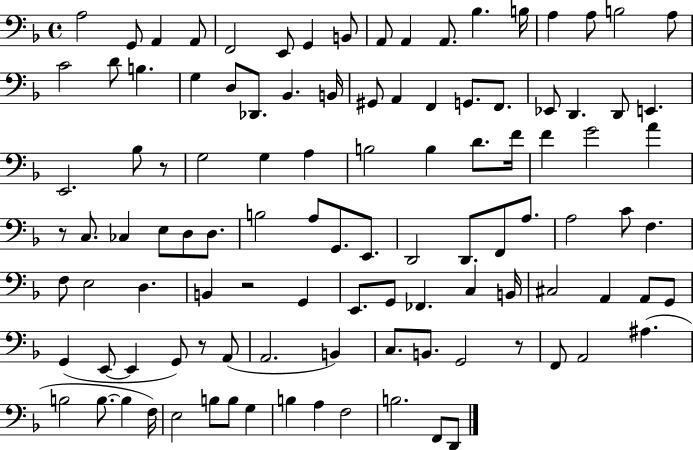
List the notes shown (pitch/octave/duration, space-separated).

A3/h G2/e A2/q A2/e F2/h E2/e G2/q B2/e A2/e A2/q A2/e. Bb3/q. B3/s A3/q A3/e B3/h A3/e C4/h D4/e B3/q. G3/q D3/e Db2/e. Bb2/q. B2/s G#2/e A2/q F2/q G2/e. F2/e. Eb2/e D2/q. D2/e E2/q. E2/h. Bb3/e R/e G3/h G3/q A3/q B3/h B3/q D4/e. F4/s F4/q G4/h A4/q R/e C3/e. Cb3/q E3/e D3/e D3/e. B3/h A3/e G2/e. E2/e. D2/h D2/e. F2/e A3/e. A3/h C4/e F3/q. F3/e E3/h D3/q. B2/q R/h G2/q E2/e. G2/e Fb2/q. C3/q B2/s C#3/h A2/q A2/e G2/e G2/q E2/e E2/q G2/e R/e A2/e A2/h. B2/q C3/e. B2/e. G2/h R/e F2/e A2/h A#3/q. B3/h B3/e. B3/q F3/s E3/h B3/e B3/e G3/q B3/q A3/q F3/h B3/h. F2/e D2/e